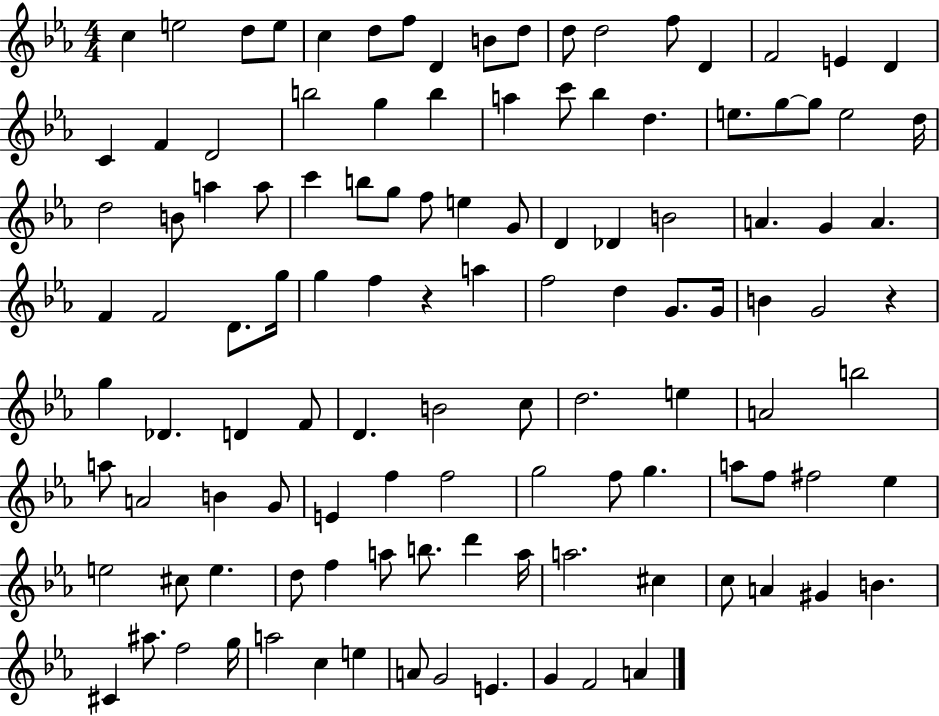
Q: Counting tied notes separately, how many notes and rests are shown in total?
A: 116